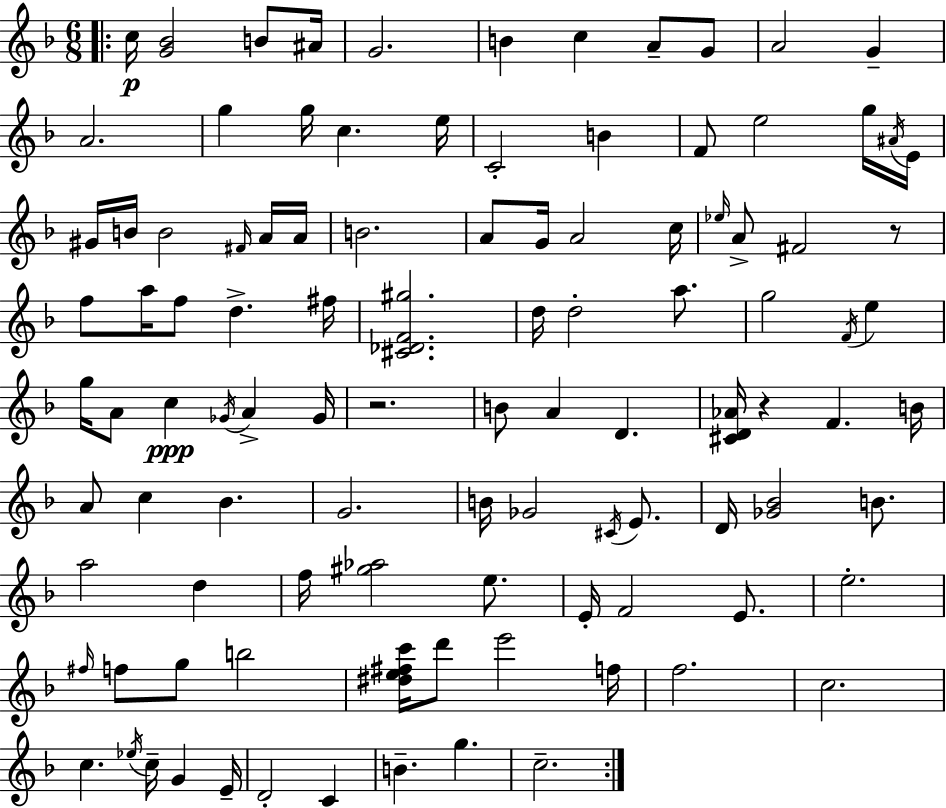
X:1
T:
M:6/8
L:1/8
K:F
|: !p!c/2 [GB]4 =B ^A/2 | G6 | =B2 c2 !tenuto!A G | A4 !tenuto!G2 |
A6 | g2 g/2 c3 e/2 | .C4 =B2 | F e4 g/2 {/^A/2} E/2 |
^G/2 =B/2 =B4 {^F/2} A/2 A/2 | =B6 | A G/2 A4 c/2 | {_e/2} !accent!A ^F4 z |
f a/2 f !accent!d3 ^f/2 | [^C_DF^g]6 | d/2 .d4 a3/2 | g4 {/F/2} e2 |
g/2 A !ppp!c2 {/_G/2} !accent!A2 _G/2 | z6 | =B A2 D3 | [^CD_A]/2 z2 F3 =B/2 |
A c2 B3 | G6 | =B/2 _G4 {/^C/2} E3/2 | D/2 [_GB]4 =B3/2 |
a4 d2 | f/2 [^g_a]4 e3/2 | .E/2 F4 E3/2 | .e6 |
{^f/2} =f g =b4 | [^de^fc']/2 =d' e'4 =f/2 | f6 | c6 |
c3 {/_e/2} !tenuto!c/2 G2 !tenuto!=E/2 | .D4 C2 | !tenuto!=B3 g3 | !tenuto!c6 :|